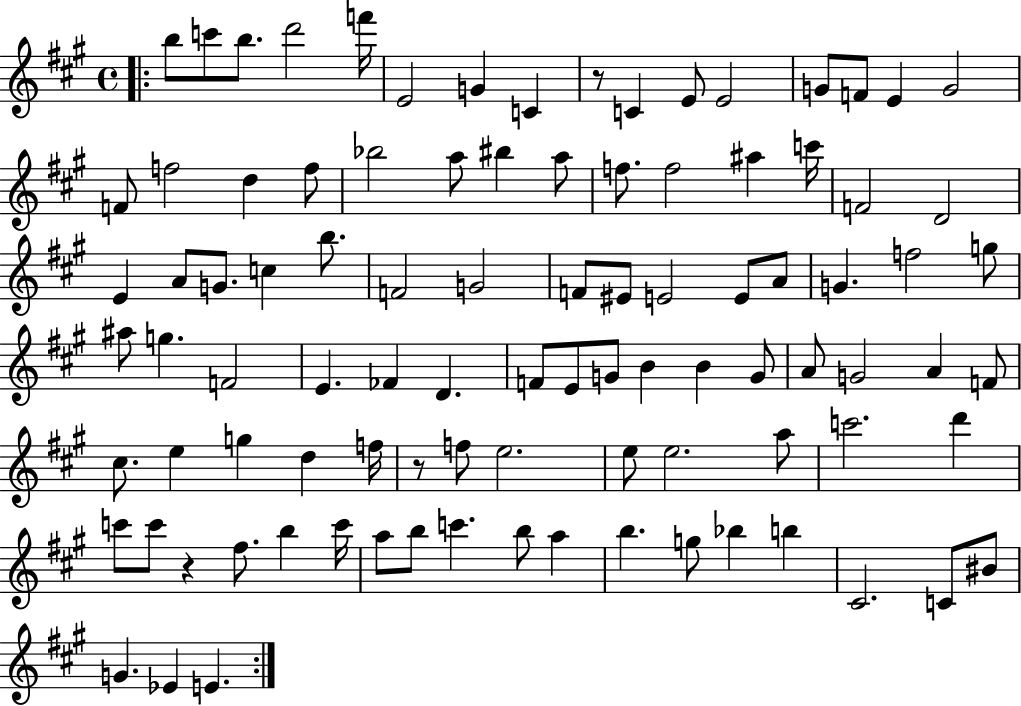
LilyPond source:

{
  \clef treble
  \time 4/4
  \defaultTimeSignature
  \key a \major
  \repeat volta 2 { \bar ".|:" b''8 c'''8 b''8. d'''2 f'''16 | e'2 g'4 c'4 | r8 c'4 e'8 e'2 | g'8 f'8 e'4 g'2 | \break f'8 f''2 d''4 f''8 | bes''2 a''8 bis''4 a''8 | f''8. f''2 ais''4 c'''16 | f'2 d'2 | \break e'4 a'8 g'8. c''4 b''8. | f'2 g'2 | f'8 eis'8 e'2 e'8 a'8 | g'4. f''2 g''8 | \break ais''8 g''4. f'2 | e'4. fes'4 d'4. | f'8 e'8 g'8 b'4 b'4 g'8 | a'8 g'2 a'4 f'8 | \break cis''8. e''4 g''4 d''4 f''16 | r8 f''8 e''2. | e''8 e''2. a''8 | c'''2. d'''4 | \break c'''8 c'''8 r4 fis''8. b''4 c'''16 | a''8 b''8 c'''4. b''8 a''4 | b''4. g''8 bes''4 b''4 | cis'2. c'8 bis'8 | \break g'4. ees'4 e'4. | }
}